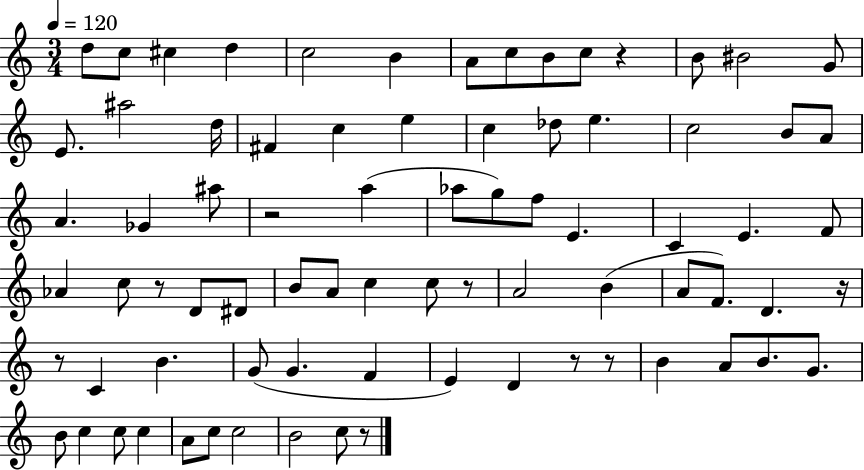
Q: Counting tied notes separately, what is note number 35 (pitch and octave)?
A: E4